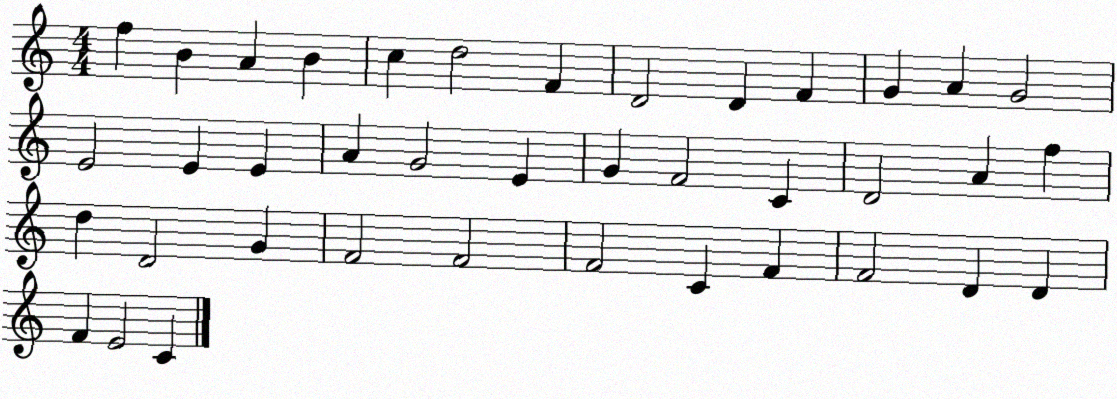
X:1
T:
M:4/4
L:1/8
K:C
f2 B2 A2 B2 | c2 d4 F2 | D4 D2 F2 | G2 A2 G4 |
E4 E2 E2 | A2 G4 E2 | G2 F4 C2 | D4 A2 f2 |
d2 D4 G2 | F4 F4 | F4 C2 F2 | F4 D2 D2 |
F2 E4 C2 |]